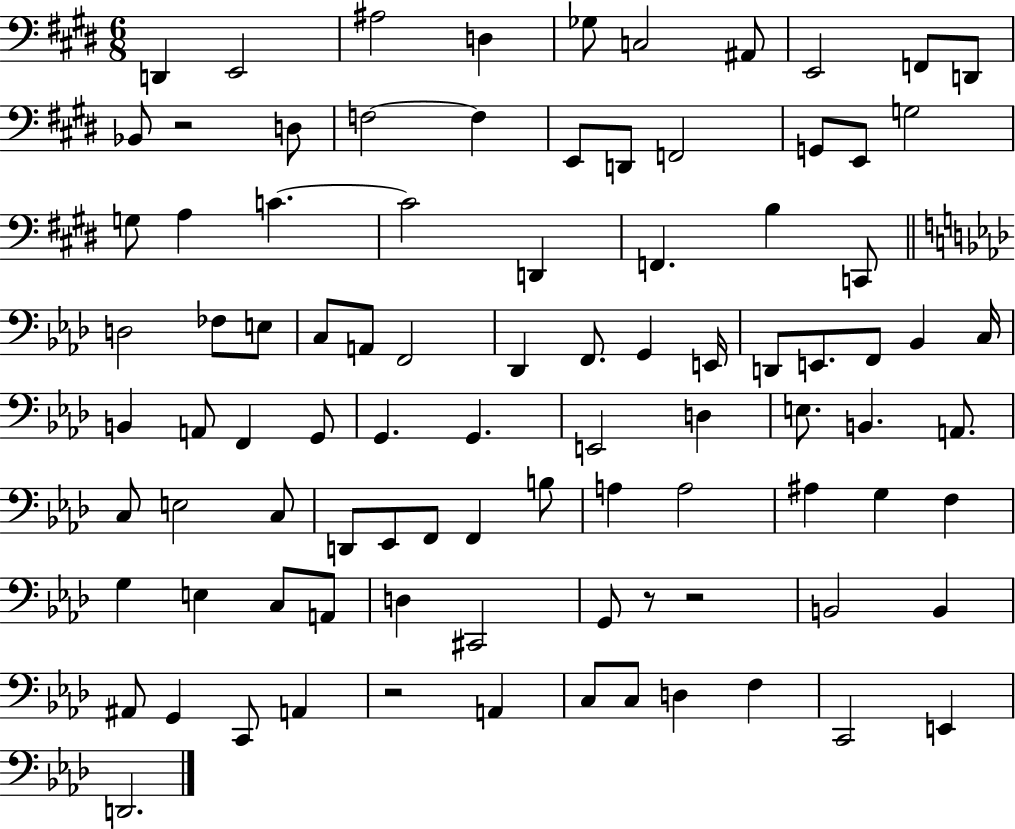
X:1
T:
M:6/8
L:1/8
K:E clef=bass
=D,,2 E,,4 | ^A,4 =D,2 | _G, =C,4 ^A,, | E,,4 =F,, =D,, |
_B,, z4 =D, | =F,4- =F,2 | E,, =D,, =F,,4 | =G,, E,, =G,4 |
=G, A,2 =C3- | =C4 =D,,2 | =F,,3 B,2 =C,, ||
K:Ab clef=bass
=D,4 _F, =E, | C, =A,, F,,4 | D,,2 F,,3/2 G,,2 =E,,/2 | =D,, =E,,3/2 F,, B,,2 C,/2 |
=B,,2 =A,, F,,2 G,, | G,,3 G,,3 | =E,,4 =D,2 | =E,3/2 =B,,3 =A,,3/2 |
C, =E,4 C, | =D,, E,, F,, F,,2 =B, | =A,2 =A,4 | ^A,2 G,2 F,2 |
G,2 =E,2 C, =A,, | =D,2 ^C,,4 | G,, z z4 | =B,,4 =B,,2 |
^A,, G,,2 C,, =A,,2 | z4 =A,,2 | C, C, =D,2 F,2 | C,,4 =E,,2 |
=D,,6 |]